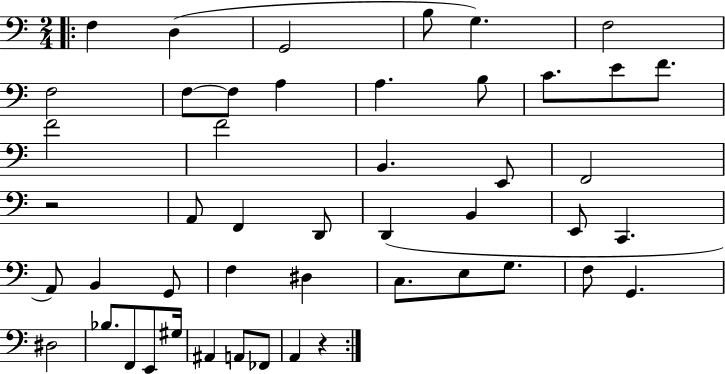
{
  \clef bass
  \numericTimeSignature
  \time 2/4
  \key c \major
  \repeat volta 2 { \bar ".|:" f4 d4( | g,2 | b8 g4.) | f2 | \break f2 | f8~ f8 a4 | a4. b8 | c'8. e'8 f'8. | \break f'2 | f'2 | b,4. e,8 | f,2 | \break r2 | a,8 f,4 d,8 | d,4( b,4 | e,8 c,4. | \break a,8) b,4 g,8 | f4 dis4 | c8. e8 g8. | f8 g,4. | \break dis2 | bes8. f,8 e,8 gis16 | ais,4 a,8 fes,8 | a,4 r4 | \break }
}